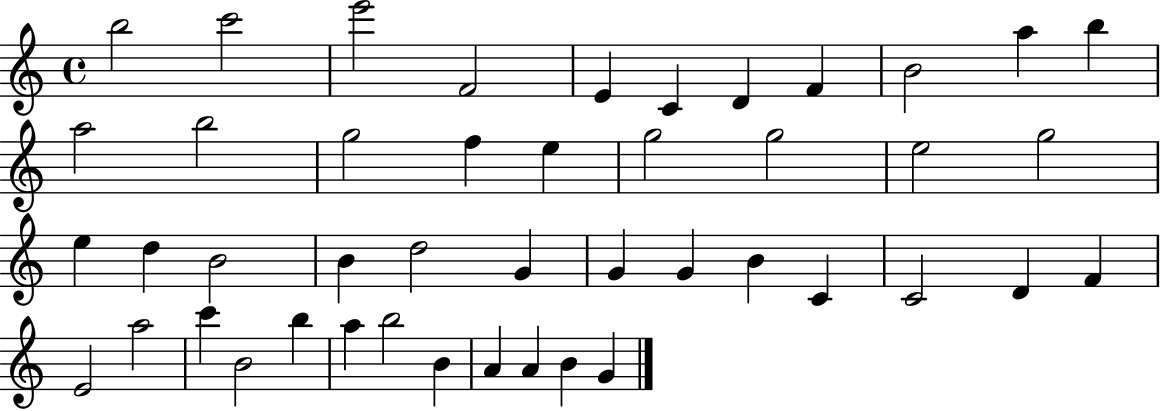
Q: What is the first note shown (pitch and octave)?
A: B5